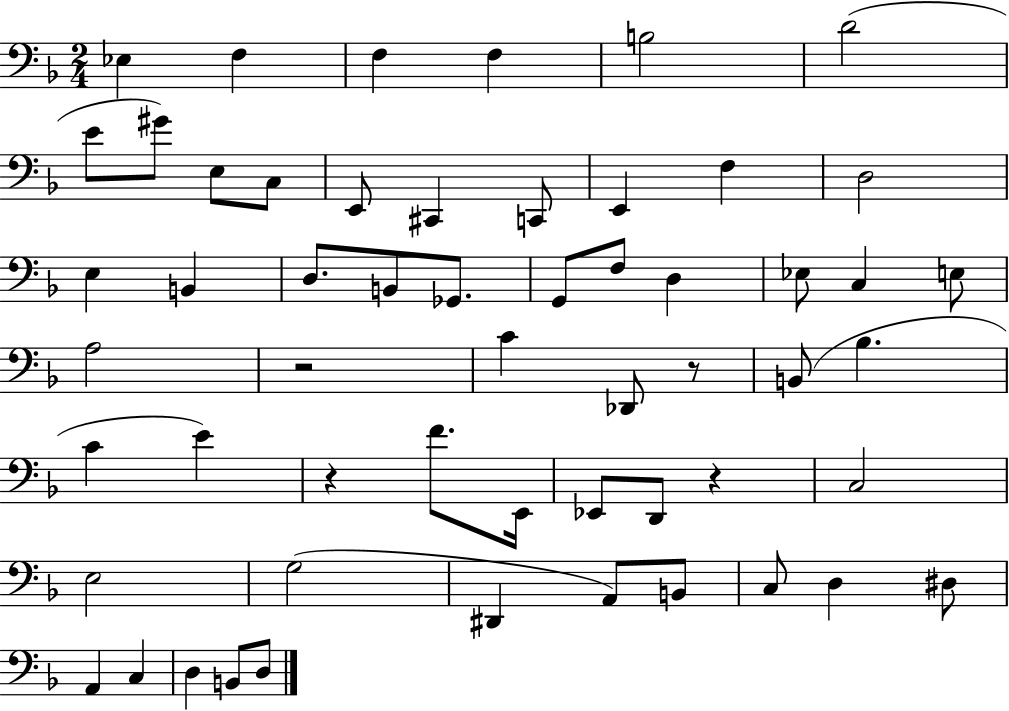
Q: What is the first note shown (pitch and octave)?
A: Eb3